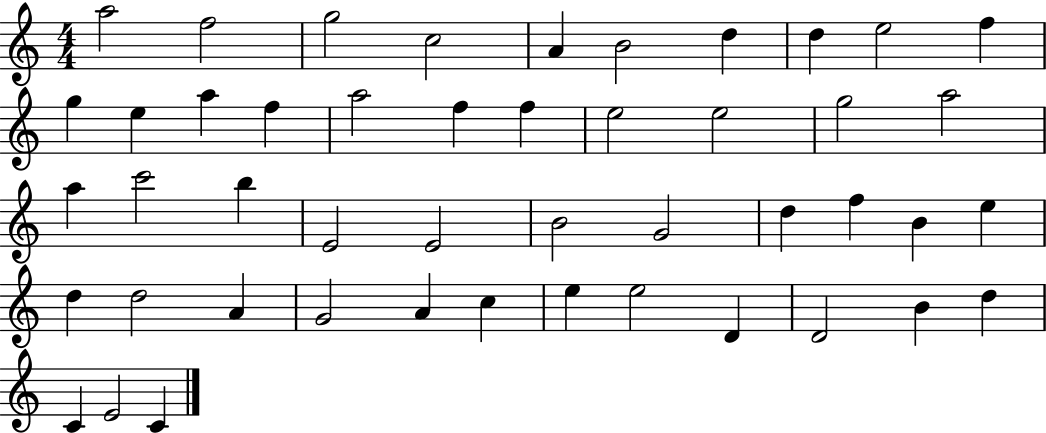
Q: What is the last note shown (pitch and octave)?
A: C4